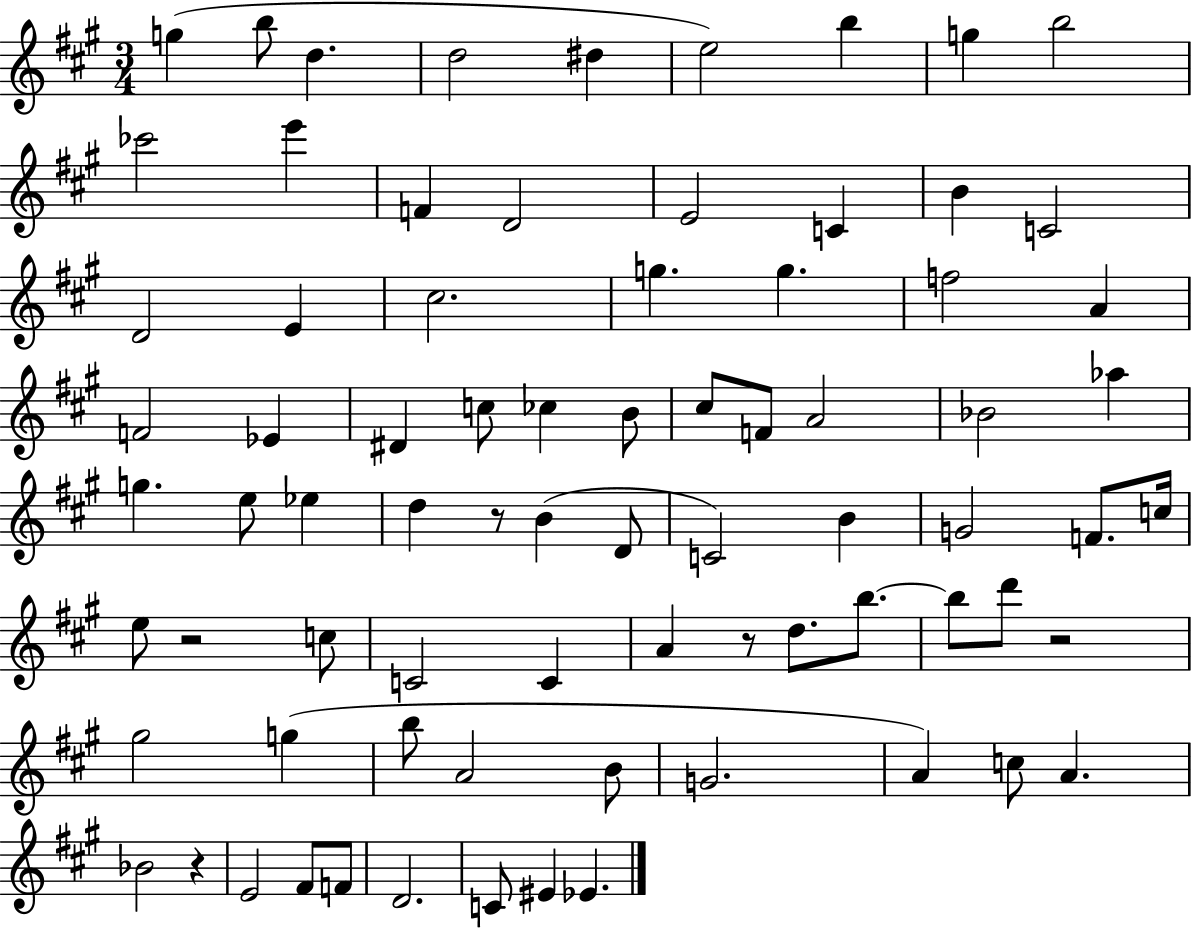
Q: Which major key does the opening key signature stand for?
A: A major